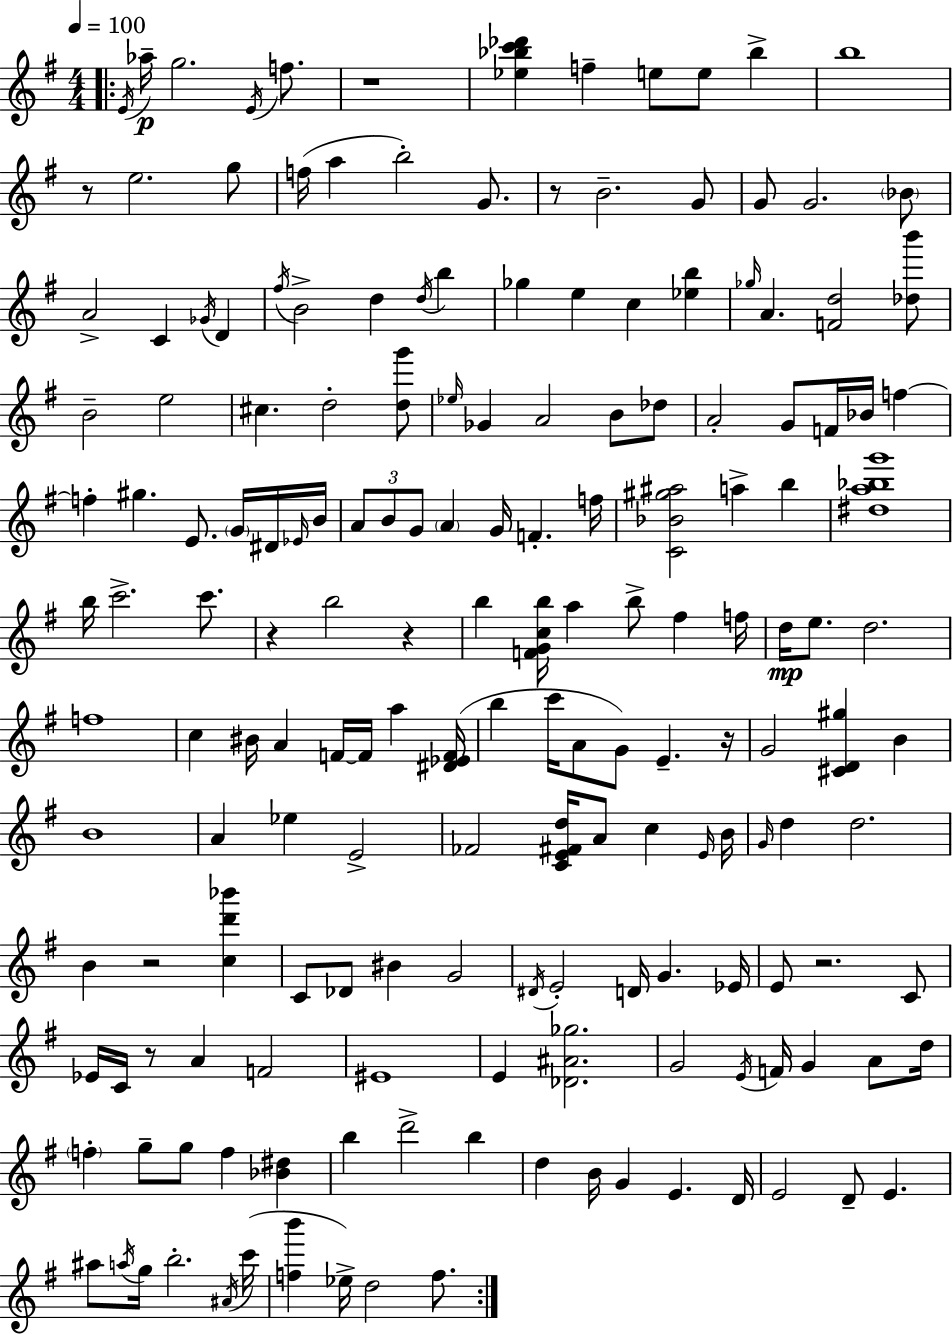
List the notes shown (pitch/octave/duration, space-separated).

{E4/s} Ab5/s G5/h. {E4/s} F5/e. R/w [Eb5,Bb5,C6,Db6]/q F5/q E5/e E5/e Bb5/q B5/w R/e E5/h. G5/e F5/s A5/q B5/h G4/e. R/e B4/h. G4/e G4/e G4/h. Bb4/e A4/h C4/q {Gb4/s} D4/q {F#5/s} B4/h D5/q {D5/s} B5/q Gb5/q E5/q C5/q [Eb5,B5]/q {Gb5/s} A4/q. [F4,D5]/h [Db5,B6]/e B4/h E5/h C#5/q. D5/h [D5,G6]/e {Eb5/s} Gb4/q A4/h B4/e Db5/e A4/h G4/e F4/s Bb4/s F5/q F5/q G#5/q. E4/e. G4/s D#4/s {Eb4/s} B4/s 3(A4/e B4/e G4/e) A4/q G4/s F4/q. F5/s [C4,Bb4,G#5,A#5]/h A5/q B5/q [D#5,A5,Bb5,G6]/w B5/s C6/h. C6/e. R/q B5/h R/q B5/q [F4,G4,C5,B5]/s A5/q B5/e F#5/q F5/s D5/s E5/e. D5/h. F5/w C5/q B#4/s A4/q F4/s F4/s A5/q [D#4,Eb4,F4]/s B5/q C6/s A4/e G4/e E4/q. R/s G4/h [C#4,D4,G#5]/q B4/q B4/w A4/q Eb5/q E4/h Fb4/h [C4,E4,F#4,D5]/s A4/e C5/q {E4/s} B4/s {G4/s} D5/q D5/h. B4/q R/h [C5,D6,Bb6]/q C4/e Db4/e B#4/q G4/h {D#4/s} E4/h D4/s G4/q. Eb4/s E4/e R/h. C4/e Eb4/s C4/s R/e A4/q F4/h E#4/w E4/q [Db4,A#4,Gb5]/h. G4/h {E4/s} F4/s G4/q A4/e D5/s F5/q G5/e G5/e F5/q [Bb4,D#5]/q B5/q D6/h B5/q D5/q B4/s G4/q E4/q. D4/s E4/h D4/e E4/q. A#5/e {A5/s} G5/s B5/h. {A#4/s} C6/s [F5,B6]/q Eb5/s D5/h F5/e.